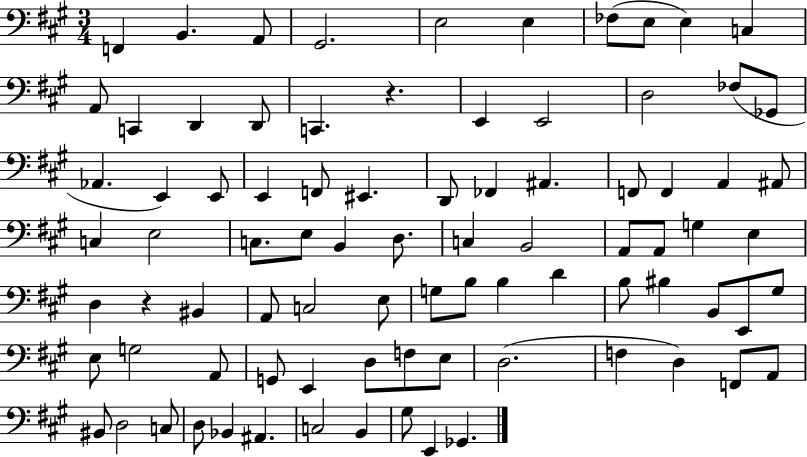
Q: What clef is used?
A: bass